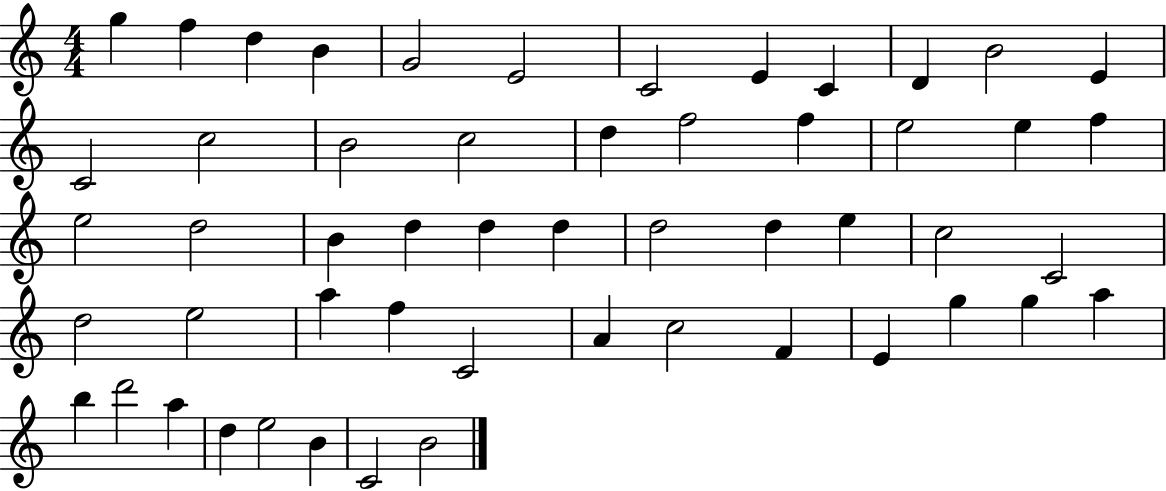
G5/q F5/q D5/q B4/q G4/h E4/h C4/h E4/q C4/q D4/q B4/h E4/q C4/h C5/h B4/h C5/h D5/q F5/h F5/q E5/h E5/q F5/q E5/h D5/h B4/q D5/q D5/q D5/q D5/h D5/q E5/q C5/h C4/h D5/h E5/h A5/q F5/q C4/h A4/q C5/h F4/q E4/q G5/q G5/q A5/q B5/q D6/h A5/q D5/q E5/h B4/q C4/h B4/h